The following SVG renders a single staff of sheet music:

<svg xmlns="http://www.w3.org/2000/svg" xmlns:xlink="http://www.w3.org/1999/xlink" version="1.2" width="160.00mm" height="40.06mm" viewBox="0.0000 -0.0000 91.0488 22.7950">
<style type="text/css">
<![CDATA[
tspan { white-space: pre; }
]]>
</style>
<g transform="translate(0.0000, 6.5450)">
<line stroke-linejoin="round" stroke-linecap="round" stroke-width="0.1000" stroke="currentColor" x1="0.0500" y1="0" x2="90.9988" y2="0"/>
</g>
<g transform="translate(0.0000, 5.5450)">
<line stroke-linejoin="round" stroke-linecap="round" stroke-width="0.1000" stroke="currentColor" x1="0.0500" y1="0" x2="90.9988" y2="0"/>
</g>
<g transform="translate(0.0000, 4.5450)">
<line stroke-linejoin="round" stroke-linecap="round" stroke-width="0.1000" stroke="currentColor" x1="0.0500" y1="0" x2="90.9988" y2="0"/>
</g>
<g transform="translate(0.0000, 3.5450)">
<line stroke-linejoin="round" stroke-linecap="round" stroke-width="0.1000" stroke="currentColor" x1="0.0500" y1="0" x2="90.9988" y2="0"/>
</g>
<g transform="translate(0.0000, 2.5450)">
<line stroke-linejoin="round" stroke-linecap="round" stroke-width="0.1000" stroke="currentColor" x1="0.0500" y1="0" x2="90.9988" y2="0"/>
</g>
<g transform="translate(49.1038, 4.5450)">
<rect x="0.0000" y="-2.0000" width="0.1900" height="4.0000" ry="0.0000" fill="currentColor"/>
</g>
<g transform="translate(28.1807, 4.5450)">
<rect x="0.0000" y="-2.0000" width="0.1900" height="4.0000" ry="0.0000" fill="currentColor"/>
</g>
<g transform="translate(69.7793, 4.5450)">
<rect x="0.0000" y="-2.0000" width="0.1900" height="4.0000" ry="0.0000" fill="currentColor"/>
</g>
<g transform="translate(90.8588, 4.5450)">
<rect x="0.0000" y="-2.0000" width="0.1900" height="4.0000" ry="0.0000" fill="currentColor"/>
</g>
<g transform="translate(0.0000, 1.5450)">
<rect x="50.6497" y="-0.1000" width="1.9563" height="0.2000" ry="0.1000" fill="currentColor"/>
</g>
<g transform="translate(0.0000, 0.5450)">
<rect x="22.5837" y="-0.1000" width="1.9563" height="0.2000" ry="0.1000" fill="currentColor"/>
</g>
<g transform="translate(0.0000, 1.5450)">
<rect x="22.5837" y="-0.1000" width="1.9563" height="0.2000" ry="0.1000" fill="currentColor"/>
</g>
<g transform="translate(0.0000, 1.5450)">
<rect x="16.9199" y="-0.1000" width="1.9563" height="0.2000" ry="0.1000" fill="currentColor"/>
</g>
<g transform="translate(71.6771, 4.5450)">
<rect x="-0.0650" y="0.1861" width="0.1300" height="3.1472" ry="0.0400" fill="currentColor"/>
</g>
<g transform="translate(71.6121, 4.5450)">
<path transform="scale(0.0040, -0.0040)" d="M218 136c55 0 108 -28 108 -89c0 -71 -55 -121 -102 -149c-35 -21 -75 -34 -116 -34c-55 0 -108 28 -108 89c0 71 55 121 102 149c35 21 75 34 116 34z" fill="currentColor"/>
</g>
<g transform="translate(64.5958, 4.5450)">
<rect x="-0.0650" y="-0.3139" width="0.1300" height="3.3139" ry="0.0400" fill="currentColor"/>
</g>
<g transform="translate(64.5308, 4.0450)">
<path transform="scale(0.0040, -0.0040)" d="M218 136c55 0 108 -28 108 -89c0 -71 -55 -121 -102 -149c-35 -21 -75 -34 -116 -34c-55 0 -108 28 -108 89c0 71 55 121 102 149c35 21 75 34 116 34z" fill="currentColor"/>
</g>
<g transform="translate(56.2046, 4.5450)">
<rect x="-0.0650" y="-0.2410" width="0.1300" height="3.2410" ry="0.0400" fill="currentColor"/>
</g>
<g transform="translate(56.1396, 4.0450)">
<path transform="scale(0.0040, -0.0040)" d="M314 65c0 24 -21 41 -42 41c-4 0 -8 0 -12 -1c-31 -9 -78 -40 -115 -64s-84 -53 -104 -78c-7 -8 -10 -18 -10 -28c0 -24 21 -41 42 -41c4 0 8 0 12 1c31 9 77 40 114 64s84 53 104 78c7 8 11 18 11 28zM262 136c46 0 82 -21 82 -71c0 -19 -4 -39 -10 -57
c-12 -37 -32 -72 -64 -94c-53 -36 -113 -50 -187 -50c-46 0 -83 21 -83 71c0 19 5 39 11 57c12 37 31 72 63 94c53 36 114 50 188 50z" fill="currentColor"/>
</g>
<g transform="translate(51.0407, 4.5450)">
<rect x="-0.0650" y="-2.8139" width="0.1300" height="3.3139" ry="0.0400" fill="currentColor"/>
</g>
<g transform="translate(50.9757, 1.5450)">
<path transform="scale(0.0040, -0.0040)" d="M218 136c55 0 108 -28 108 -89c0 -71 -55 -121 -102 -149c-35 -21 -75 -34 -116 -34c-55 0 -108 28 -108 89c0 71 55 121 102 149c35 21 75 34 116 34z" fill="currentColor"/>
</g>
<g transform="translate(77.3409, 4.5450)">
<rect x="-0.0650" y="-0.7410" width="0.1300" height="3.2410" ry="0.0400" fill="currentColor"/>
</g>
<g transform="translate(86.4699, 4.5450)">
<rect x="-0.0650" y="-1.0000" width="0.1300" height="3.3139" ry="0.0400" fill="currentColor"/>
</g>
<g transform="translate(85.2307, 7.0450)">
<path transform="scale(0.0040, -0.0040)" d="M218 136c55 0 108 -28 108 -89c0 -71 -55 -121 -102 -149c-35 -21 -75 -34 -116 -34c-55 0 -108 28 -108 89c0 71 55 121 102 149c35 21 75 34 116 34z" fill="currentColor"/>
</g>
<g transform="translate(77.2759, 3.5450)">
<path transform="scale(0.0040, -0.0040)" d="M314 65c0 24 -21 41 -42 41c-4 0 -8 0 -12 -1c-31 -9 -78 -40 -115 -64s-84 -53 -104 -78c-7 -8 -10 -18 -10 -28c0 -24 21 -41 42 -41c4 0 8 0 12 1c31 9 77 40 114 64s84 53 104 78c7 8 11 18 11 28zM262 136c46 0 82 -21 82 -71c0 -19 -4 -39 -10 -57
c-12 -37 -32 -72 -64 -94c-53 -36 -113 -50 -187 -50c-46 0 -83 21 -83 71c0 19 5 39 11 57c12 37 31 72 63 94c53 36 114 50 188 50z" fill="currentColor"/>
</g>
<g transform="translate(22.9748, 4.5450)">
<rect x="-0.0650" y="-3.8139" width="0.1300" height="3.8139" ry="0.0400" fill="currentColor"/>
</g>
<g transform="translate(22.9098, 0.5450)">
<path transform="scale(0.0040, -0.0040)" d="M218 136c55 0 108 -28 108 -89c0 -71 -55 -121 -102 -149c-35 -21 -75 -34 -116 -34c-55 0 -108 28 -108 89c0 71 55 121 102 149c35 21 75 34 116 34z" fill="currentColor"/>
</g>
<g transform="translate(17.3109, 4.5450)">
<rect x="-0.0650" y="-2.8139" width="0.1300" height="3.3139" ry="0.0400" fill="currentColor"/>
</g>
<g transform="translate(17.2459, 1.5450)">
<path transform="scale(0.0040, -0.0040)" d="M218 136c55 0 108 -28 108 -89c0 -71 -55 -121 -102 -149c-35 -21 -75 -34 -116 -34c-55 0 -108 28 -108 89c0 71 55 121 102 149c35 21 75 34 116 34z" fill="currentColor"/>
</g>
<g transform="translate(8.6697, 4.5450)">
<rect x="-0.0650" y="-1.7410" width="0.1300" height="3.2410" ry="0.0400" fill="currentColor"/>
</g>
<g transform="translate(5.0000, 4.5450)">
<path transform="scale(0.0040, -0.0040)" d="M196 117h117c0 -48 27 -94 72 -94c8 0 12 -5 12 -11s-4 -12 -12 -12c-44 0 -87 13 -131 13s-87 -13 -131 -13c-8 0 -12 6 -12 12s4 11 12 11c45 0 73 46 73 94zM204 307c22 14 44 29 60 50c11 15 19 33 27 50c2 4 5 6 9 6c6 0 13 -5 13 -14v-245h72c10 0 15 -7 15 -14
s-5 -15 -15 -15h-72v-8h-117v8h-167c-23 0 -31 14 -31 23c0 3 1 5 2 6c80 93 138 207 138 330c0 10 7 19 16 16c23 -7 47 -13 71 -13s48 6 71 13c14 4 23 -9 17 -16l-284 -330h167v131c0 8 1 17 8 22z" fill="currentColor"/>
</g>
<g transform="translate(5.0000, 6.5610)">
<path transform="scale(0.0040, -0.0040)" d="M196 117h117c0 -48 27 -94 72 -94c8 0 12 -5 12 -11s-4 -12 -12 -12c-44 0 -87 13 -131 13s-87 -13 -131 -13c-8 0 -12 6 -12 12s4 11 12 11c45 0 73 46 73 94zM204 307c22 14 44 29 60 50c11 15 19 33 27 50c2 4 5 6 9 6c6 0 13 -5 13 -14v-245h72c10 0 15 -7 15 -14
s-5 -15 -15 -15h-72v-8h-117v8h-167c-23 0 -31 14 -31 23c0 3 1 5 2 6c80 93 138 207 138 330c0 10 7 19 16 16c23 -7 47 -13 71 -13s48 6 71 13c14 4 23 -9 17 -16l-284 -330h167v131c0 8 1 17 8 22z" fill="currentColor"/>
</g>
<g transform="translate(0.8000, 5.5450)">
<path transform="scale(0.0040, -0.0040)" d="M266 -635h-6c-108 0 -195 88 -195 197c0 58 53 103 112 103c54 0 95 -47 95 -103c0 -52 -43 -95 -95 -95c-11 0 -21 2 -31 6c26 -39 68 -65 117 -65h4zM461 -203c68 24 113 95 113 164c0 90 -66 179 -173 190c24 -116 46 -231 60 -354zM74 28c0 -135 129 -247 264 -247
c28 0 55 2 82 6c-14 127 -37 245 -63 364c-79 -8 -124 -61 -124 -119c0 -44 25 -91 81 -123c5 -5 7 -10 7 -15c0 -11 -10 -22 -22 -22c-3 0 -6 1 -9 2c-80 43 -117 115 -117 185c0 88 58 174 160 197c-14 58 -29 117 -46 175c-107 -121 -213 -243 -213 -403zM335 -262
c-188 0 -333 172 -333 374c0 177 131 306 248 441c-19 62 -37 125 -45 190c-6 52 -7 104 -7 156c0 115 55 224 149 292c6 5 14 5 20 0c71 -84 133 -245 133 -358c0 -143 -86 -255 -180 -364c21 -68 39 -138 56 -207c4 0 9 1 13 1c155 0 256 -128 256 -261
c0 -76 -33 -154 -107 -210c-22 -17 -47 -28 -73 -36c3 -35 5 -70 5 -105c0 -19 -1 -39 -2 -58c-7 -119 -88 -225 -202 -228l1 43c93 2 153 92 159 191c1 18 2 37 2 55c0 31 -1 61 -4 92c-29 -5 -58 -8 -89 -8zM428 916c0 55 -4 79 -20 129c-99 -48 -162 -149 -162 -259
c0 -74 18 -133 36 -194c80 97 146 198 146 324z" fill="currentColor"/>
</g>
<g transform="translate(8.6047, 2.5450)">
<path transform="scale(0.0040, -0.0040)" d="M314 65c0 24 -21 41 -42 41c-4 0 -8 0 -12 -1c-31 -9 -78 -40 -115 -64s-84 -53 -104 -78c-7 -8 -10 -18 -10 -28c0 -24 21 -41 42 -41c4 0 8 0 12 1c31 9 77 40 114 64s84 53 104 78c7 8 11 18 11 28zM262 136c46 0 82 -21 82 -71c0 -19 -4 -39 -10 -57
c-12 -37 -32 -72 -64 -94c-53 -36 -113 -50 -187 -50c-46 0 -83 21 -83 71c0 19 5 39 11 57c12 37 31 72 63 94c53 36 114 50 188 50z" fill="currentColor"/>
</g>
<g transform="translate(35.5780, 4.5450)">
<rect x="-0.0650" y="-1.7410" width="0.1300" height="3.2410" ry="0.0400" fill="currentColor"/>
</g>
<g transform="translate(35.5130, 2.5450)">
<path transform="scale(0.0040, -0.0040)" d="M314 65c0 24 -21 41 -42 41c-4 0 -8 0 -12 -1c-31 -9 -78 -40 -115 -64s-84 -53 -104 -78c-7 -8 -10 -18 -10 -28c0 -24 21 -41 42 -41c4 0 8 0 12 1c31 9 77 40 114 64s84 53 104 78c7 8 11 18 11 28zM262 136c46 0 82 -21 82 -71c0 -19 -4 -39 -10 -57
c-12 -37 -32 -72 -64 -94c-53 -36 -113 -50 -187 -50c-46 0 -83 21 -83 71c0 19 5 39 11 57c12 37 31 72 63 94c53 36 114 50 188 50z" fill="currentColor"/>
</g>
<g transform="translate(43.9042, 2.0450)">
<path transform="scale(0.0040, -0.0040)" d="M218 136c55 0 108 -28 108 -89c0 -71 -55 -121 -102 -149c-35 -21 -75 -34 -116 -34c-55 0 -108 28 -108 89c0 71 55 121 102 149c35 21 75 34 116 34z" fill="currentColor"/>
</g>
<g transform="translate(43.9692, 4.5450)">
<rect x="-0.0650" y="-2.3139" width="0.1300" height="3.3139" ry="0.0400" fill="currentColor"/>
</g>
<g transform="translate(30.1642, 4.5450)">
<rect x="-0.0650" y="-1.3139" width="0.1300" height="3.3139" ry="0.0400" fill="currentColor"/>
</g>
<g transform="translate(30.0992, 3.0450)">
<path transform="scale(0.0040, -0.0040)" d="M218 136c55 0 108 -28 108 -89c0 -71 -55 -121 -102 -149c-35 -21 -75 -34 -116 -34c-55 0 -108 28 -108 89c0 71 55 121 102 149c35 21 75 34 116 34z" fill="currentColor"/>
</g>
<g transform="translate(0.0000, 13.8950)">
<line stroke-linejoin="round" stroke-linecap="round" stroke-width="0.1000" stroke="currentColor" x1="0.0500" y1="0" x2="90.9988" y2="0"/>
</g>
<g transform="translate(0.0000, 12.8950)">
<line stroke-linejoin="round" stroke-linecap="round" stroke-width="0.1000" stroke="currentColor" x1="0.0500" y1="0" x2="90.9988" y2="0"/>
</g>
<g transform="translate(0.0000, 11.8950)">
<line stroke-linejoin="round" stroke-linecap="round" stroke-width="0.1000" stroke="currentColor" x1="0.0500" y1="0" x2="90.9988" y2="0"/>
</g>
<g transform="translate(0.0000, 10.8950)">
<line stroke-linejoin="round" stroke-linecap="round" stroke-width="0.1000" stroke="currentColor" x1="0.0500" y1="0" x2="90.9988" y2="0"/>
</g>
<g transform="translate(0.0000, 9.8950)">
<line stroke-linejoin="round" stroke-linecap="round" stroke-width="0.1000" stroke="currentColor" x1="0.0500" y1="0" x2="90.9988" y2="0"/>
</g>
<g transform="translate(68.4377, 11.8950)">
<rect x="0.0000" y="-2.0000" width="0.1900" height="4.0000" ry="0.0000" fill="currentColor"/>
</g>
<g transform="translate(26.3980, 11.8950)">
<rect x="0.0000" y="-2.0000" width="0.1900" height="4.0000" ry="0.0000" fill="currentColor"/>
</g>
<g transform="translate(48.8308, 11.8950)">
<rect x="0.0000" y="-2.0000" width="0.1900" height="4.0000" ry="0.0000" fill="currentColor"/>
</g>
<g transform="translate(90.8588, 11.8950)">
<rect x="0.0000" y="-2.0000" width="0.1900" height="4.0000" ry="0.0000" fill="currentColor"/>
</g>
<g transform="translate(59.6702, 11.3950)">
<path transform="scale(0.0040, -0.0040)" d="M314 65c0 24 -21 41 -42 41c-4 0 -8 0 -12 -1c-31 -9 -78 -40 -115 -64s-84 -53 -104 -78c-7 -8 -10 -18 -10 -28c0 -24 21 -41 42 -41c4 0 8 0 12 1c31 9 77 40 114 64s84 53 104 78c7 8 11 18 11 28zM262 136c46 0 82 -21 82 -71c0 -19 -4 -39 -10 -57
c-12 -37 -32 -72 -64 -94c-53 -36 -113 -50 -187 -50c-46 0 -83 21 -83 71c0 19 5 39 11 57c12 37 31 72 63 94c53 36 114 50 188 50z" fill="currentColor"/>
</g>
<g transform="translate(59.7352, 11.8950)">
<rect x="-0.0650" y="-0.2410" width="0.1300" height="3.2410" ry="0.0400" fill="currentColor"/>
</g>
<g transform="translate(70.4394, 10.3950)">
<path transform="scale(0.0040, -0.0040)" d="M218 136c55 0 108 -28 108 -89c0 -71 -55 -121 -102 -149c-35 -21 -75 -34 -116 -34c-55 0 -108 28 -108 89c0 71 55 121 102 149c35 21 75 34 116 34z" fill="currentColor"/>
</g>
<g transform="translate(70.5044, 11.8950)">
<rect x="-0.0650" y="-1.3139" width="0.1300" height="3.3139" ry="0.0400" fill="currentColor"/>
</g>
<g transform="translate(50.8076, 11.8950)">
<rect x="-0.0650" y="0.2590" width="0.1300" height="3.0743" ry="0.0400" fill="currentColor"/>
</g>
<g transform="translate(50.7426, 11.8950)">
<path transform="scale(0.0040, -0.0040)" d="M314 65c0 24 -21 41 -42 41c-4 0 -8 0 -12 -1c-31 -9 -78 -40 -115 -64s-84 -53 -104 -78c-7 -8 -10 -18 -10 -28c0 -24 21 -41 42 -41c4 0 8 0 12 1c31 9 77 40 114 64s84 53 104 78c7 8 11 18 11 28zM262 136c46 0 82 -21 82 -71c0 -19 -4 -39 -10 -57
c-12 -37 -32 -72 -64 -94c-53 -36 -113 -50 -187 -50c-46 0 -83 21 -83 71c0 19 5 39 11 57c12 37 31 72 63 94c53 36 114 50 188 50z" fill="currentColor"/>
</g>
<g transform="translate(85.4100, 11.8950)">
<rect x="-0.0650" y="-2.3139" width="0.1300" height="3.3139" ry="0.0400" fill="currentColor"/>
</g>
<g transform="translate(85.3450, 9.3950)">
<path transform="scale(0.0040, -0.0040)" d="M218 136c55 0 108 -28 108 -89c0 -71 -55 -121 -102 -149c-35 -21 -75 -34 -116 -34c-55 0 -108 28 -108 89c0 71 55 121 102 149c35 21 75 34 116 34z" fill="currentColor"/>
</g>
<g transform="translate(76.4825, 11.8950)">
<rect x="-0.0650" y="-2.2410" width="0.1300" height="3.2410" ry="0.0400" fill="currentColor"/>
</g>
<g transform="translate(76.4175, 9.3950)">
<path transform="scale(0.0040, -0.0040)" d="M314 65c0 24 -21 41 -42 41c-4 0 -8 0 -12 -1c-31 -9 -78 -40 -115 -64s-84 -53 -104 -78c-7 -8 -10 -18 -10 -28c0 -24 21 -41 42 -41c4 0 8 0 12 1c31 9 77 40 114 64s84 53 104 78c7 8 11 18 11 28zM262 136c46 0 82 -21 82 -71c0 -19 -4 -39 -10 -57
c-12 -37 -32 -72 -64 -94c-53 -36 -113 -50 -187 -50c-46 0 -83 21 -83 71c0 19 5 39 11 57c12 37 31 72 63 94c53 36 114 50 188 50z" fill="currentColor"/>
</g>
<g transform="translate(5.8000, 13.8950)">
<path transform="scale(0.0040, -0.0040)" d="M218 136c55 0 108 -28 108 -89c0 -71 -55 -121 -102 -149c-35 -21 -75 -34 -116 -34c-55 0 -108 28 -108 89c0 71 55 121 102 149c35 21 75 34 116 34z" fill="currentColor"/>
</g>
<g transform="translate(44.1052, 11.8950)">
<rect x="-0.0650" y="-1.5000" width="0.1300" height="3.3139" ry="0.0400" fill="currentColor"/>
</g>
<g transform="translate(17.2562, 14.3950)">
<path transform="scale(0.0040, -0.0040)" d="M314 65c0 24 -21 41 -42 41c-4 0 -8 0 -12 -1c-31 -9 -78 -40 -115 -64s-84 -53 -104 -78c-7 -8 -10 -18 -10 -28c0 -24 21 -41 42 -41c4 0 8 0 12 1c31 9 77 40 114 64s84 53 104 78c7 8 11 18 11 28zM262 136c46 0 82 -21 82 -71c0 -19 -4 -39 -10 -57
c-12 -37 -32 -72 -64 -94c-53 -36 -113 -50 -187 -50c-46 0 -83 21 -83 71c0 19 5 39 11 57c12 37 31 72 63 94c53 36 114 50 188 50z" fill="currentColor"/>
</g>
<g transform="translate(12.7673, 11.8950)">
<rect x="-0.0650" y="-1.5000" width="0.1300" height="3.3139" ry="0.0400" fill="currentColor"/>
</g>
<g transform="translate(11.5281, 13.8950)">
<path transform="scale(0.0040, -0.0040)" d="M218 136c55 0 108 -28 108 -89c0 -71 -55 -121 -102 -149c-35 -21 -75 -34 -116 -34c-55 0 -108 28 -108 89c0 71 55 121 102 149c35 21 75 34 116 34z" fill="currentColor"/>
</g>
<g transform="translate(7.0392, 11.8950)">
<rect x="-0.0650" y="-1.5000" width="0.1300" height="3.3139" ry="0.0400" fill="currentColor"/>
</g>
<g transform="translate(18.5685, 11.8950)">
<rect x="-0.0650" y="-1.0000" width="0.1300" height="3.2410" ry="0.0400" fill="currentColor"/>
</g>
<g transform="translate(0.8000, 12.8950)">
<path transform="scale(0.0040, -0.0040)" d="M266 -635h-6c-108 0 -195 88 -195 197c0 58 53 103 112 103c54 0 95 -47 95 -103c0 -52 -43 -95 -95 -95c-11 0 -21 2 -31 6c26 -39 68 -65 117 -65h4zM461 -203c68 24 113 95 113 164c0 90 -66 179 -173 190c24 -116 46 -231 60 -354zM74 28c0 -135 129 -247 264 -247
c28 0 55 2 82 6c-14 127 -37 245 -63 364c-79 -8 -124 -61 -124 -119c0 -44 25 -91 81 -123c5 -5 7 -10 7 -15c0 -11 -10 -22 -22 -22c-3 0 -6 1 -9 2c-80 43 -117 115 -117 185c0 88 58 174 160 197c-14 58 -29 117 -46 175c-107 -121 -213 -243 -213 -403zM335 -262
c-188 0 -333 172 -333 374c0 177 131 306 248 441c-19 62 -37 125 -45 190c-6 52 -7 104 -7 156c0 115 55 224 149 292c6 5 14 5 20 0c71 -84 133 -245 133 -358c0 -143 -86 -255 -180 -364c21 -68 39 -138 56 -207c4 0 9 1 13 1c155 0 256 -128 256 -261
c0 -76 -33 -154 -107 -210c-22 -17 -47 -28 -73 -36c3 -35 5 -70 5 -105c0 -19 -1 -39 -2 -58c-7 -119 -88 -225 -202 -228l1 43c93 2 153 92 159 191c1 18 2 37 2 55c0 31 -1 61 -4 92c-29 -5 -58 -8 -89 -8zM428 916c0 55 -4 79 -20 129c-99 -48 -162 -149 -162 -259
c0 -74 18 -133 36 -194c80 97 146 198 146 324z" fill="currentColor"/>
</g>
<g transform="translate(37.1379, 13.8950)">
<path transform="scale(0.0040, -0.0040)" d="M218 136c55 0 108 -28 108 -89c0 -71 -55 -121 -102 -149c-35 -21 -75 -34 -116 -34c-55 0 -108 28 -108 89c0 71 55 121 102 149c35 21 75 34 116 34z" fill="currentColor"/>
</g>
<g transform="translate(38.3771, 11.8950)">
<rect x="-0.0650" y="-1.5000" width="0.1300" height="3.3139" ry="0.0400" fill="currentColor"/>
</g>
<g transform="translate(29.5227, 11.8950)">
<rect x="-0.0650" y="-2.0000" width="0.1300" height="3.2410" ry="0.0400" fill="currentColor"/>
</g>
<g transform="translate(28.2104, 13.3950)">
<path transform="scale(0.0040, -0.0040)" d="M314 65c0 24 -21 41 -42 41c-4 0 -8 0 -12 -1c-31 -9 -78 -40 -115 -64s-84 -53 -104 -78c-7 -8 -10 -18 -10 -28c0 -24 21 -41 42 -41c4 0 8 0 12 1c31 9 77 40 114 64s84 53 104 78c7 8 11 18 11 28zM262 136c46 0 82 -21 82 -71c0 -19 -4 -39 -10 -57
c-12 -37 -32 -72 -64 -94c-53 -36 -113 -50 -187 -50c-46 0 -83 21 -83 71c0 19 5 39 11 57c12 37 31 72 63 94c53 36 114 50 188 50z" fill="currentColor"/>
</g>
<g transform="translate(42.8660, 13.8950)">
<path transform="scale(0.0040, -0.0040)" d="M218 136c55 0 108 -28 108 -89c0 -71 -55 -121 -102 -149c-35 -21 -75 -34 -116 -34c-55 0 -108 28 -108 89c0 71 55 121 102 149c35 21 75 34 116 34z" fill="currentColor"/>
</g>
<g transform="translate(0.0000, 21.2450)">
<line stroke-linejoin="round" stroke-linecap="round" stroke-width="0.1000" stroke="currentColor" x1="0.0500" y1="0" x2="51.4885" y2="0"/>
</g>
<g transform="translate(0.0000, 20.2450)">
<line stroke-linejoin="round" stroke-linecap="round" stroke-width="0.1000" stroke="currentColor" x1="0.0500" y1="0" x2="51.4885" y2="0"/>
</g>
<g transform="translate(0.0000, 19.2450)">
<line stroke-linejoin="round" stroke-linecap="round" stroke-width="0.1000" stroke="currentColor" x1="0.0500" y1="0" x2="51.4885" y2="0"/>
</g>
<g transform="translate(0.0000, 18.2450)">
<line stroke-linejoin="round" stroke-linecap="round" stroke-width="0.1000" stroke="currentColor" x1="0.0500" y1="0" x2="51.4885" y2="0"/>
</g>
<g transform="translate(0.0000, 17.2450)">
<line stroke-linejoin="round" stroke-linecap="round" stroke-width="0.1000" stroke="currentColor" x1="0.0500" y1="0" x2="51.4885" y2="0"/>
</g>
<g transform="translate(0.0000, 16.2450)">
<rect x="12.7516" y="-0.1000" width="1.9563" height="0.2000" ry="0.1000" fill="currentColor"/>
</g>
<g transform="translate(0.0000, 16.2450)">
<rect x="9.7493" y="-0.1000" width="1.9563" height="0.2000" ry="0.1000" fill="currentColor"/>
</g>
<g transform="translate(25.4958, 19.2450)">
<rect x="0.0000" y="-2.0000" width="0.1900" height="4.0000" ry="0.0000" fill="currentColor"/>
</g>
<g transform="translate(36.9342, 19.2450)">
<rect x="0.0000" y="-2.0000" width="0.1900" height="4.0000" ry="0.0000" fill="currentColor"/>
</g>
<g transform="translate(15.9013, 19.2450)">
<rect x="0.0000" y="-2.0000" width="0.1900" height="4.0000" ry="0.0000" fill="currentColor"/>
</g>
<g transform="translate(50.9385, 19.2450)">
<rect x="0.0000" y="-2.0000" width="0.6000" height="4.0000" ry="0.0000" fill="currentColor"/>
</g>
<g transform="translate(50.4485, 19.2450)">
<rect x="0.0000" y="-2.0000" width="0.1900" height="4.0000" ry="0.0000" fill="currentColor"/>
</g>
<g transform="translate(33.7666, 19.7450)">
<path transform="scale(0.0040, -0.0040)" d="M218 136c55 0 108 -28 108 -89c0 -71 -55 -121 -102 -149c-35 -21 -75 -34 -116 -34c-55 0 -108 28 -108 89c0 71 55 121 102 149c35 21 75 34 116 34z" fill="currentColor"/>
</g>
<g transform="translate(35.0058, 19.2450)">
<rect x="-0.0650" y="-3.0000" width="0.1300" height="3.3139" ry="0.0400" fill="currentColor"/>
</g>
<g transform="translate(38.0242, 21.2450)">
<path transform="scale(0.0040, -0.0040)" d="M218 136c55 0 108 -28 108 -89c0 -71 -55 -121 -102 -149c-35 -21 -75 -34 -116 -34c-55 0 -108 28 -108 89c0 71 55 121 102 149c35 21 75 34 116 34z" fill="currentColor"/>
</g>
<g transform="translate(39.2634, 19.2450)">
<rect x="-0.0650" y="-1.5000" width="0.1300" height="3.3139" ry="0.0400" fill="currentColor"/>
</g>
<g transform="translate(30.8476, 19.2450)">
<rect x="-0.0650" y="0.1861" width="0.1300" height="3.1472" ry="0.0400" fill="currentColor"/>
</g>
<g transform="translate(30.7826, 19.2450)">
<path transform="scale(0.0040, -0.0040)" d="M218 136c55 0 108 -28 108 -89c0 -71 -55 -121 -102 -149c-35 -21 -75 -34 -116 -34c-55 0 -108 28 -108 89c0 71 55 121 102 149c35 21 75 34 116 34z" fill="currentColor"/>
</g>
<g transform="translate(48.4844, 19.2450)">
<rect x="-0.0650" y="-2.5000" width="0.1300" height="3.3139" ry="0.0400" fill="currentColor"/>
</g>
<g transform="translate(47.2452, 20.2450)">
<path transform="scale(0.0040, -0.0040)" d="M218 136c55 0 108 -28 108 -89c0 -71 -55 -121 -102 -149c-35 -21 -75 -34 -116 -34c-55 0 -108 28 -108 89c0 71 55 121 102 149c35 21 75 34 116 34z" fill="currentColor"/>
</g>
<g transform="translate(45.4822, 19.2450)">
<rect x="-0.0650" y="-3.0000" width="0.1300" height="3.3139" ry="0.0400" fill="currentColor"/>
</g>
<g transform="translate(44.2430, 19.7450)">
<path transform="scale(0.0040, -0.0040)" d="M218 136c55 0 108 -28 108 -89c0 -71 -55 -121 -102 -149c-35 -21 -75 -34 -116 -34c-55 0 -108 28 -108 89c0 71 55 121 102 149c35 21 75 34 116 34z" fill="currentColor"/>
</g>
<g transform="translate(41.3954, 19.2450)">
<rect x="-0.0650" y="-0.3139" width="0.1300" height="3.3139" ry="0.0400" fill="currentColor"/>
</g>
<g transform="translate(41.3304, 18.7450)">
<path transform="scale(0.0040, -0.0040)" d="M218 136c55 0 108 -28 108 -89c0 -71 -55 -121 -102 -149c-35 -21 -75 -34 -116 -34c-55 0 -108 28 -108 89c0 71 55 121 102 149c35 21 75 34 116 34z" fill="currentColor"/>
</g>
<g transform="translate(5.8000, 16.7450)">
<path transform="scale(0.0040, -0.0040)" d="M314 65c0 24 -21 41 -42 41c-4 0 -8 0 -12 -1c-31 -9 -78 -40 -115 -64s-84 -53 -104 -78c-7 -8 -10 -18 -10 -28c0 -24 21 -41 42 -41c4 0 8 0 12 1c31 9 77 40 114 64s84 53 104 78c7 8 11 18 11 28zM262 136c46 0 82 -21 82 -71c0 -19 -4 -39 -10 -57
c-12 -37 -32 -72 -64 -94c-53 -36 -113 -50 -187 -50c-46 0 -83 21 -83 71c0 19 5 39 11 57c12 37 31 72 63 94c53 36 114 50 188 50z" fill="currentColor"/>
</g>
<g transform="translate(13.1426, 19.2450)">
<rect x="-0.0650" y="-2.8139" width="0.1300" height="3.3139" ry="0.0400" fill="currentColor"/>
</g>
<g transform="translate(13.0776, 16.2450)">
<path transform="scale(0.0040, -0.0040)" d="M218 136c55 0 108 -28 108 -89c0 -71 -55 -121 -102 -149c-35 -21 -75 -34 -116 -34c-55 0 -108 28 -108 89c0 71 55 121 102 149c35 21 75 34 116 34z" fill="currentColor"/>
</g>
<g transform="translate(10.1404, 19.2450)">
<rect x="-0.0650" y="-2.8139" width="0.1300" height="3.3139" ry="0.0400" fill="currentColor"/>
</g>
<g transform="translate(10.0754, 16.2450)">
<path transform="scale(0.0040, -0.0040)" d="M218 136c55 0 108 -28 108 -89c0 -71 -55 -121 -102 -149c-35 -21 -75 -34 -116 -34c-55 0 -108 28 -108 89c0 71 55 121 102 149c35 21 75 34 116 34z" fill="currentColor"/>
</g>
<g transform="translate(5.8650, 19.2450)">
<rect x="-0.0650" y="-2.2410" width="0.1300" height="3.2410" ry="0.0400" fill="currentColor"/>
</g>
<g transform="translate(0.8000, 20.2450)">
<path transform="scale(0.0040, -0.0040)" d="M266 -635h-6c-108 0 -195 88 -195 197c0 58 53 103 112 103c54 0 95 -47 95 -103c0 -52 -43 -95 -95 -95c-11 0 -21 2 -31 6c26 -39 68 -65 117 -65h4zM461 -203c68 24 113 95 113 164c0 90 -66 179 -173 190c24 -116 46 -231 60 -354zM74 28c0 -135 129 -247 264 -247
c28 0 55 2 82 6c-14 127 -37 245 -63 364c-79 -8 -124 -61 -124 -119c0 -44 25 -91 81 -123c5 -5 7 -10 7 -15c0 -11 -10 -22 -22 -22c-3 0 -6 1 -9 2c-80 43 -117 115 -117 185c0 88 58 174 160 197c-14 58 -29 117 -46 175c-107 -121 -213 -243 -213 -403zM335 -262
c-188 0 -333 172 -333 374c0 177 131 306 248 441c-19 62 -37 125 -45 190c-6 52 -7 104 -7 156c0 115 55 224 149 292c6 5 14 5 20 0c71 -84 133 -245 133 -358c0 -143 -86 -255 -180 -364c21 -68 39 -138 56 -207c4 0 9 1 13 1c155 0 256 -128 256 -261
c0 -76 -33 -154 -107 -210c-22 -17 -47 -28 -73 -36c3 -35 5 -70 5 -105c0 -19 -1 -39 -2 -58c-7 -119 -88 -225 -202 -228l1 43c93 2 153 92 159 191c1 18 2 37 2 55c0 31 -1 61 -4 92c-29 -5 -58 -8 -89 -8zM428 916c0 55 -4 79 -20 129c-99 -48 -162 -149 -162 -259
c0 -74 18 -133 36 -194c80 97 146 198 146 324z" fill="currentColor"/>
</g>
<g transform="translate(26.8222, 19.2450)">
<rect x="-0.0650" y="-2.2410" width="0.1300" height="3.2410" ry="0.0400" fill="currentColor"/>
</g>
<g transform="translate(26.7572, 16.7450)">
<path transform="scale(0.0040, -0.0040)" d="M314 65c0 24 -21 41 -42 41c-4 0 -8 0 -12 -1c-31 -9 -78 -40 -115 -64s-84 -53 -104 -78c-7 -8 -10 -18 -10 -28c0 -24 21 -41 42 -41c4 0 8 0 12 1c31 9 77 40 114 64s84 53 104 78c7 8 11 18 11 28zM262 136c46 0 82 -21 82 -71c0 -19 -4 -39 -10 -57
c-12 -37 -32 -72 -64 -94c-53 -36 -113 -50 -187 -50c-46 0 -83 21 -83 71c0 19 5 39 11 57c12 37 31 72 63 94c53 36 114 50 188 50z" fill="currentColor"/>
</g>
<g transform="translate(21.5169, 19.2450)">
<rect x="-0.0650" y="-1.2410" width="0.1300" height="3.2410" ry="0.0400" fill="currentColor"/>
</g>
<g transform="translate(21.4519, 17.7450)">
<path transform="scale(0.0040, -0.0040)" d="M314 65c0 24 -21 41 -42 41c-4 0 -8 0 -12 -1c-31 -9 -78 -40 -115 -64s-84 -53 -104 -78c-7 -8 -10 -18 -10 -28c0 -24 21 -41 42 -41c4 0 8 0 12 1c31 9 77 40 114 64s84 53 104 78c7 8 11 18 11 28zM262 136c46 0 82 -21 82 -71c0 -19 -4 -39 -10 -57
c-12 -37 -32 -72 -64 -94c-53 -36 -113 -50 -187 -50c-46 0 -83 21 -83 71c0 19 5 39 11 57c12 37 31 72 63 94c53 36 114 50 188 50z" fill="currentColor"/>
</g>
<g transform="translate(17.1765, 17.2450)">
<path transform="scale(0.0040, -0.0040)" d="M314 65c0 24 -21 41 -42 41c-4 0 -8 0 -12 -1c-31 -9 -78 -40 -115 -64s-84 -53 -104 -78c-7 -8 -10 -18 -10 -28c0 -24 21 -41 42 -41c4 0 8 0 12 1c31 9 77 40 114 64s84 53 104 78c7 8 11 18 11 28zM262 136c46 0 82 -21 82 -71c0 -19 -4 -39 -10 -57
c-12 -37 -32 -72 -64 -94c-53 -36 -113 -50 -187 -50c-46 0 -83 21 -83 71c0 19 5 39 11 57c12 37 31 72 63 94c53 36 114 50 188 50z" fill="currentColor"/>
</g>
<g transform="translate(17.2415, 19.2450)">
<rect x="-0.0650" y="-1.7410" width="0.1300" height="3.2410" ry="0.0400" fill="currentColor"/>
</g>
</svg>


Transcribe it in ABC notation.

X:1
T:
M:4/4
L:1/8
K:C
f4 a2 c'2 | e2 f4 g2 | a2 c4 c2 | B2 d4 D2 |
E2 E2 D4 | F4 E2 E2 | B4 c4 | e2 g4 g2 |
g4 a2 a2 | f4 e4 | g4 B2 A2 | E2 c2 A2 G2 |]